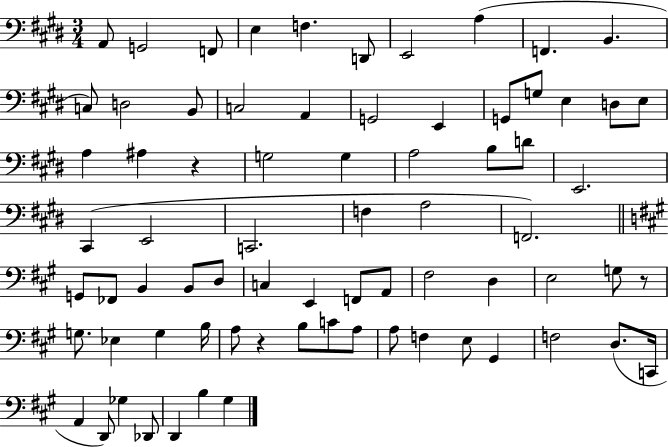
{
  \clef bass
  \numericTimeSignature
  \time 3/4
  \key e \major
  a,8 g,2 f,8 | e4 f4. d,8 | e,2 a4( | f,4. b,4. | \break c8) d2 b,8 | c2 a,4 | g,2 e,4 | g,8 g8 e4 d8 e8 | \break a4 ais4 r4 | g2 g4 | a2 b8 d'8 | e,2. | \break cis,4( e,2 | c,2. | f4 a2 | f,2.) | \break \bar "||" \break \key a \major g,8 fes,8 b,4 b,8 d8 | c4 e,4 f,8 a,8 | fis2 d4 | e2 g8 r8 | \break g8. ees4 g4 b16 | a8 r4 b8 c'8 a8 | a8 f4 e8 gis,4 | f2 d8.( c,16 | \break a,4 d,8) ges4 des,8 | d,4 b4 gis4 | \bar "|."
}